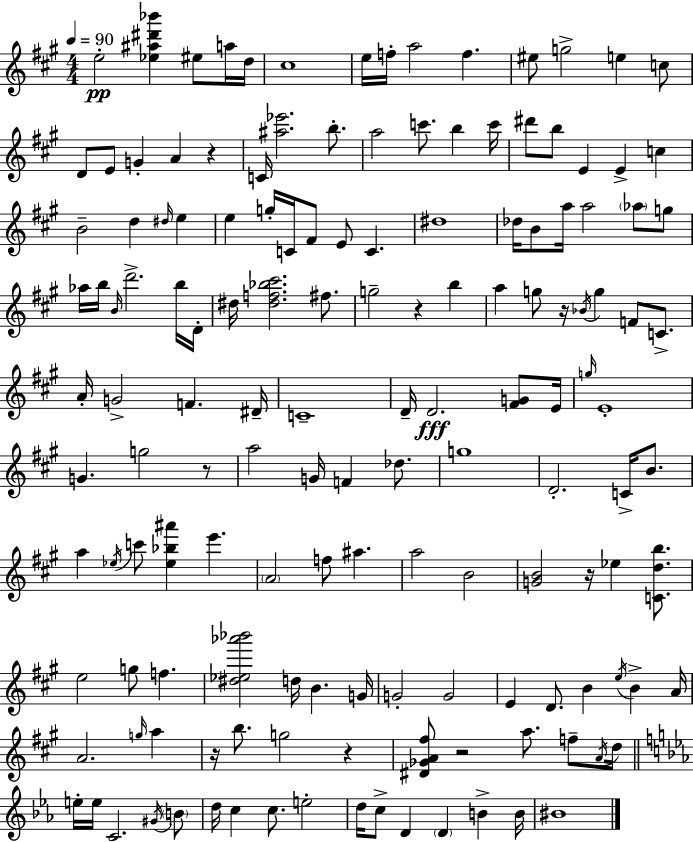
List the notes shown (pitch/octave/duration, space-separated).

E5/h [Eb5,A#5,D#6,Bb6]/q E#5/e A5/s D5/s C#5/w E5/s F5/s A5/h F5/q. E#5/e G5/h E5/q C5/e D4/e E4/e G4/q A4/q R/q C4/s [A#5,Eb6]/h. B5/e. A5/h C6/e. B5/q C6/s D#6/e B5/e E4/q E4/q C5/q B4/h D5/q {D#5/s} E5/q E5/q G5/s C4/s F#4/e E4/e C4/q. D#5/w Db5/s B4/e A5/s A5/h Ab5/e G5/e Ab5/s B5/s {B4/s} D6/h. B5/s D4/s D#5/s [D#5,F5,Bb5,C#6]/h. F#5/e. G5/h R/q B5/q A5/q G5/e R/s {Bb4/s} G5/q F4/e C4/e. A4/s G4/h F4/q. D#4/s C4/w D4/s D4/h. [F#4,G4]/e E4/s {G5/s} E4/w G4/q. G5/h R/e A5/h G4/s F4/q Db5/e. G5/w D4/h. C4/s B4/e. A5/q {Eb5/s} C6/e [Eb5,Bb5,A#6]/q E6/q. A4/h F5/e A#5/q. A5/h B4/h [G4,B4]/h R/s Eb5/q [C4,D5,B5]/e. E5/h G5/e F5/q. [D#5,Eb5,Ab6,Bb6]/h D5/s B4/q. G4/s G4/h G4/h E4/q D4/e. B4/q {E5/s} B4/q A4/s A4/h. {G5/s} A5/q R/s B5/e. G5/h R/q [D#4,Gb4,A4,F#5]/e R/h A5/e. F5/e {A4/s} D5/s E5/s E5/s C4/h. {G#4/s} B4/e D5/s C5/q C5/e. E5/h D5/s C5/e D4/q D4/q B4/q B4/s B#4/w